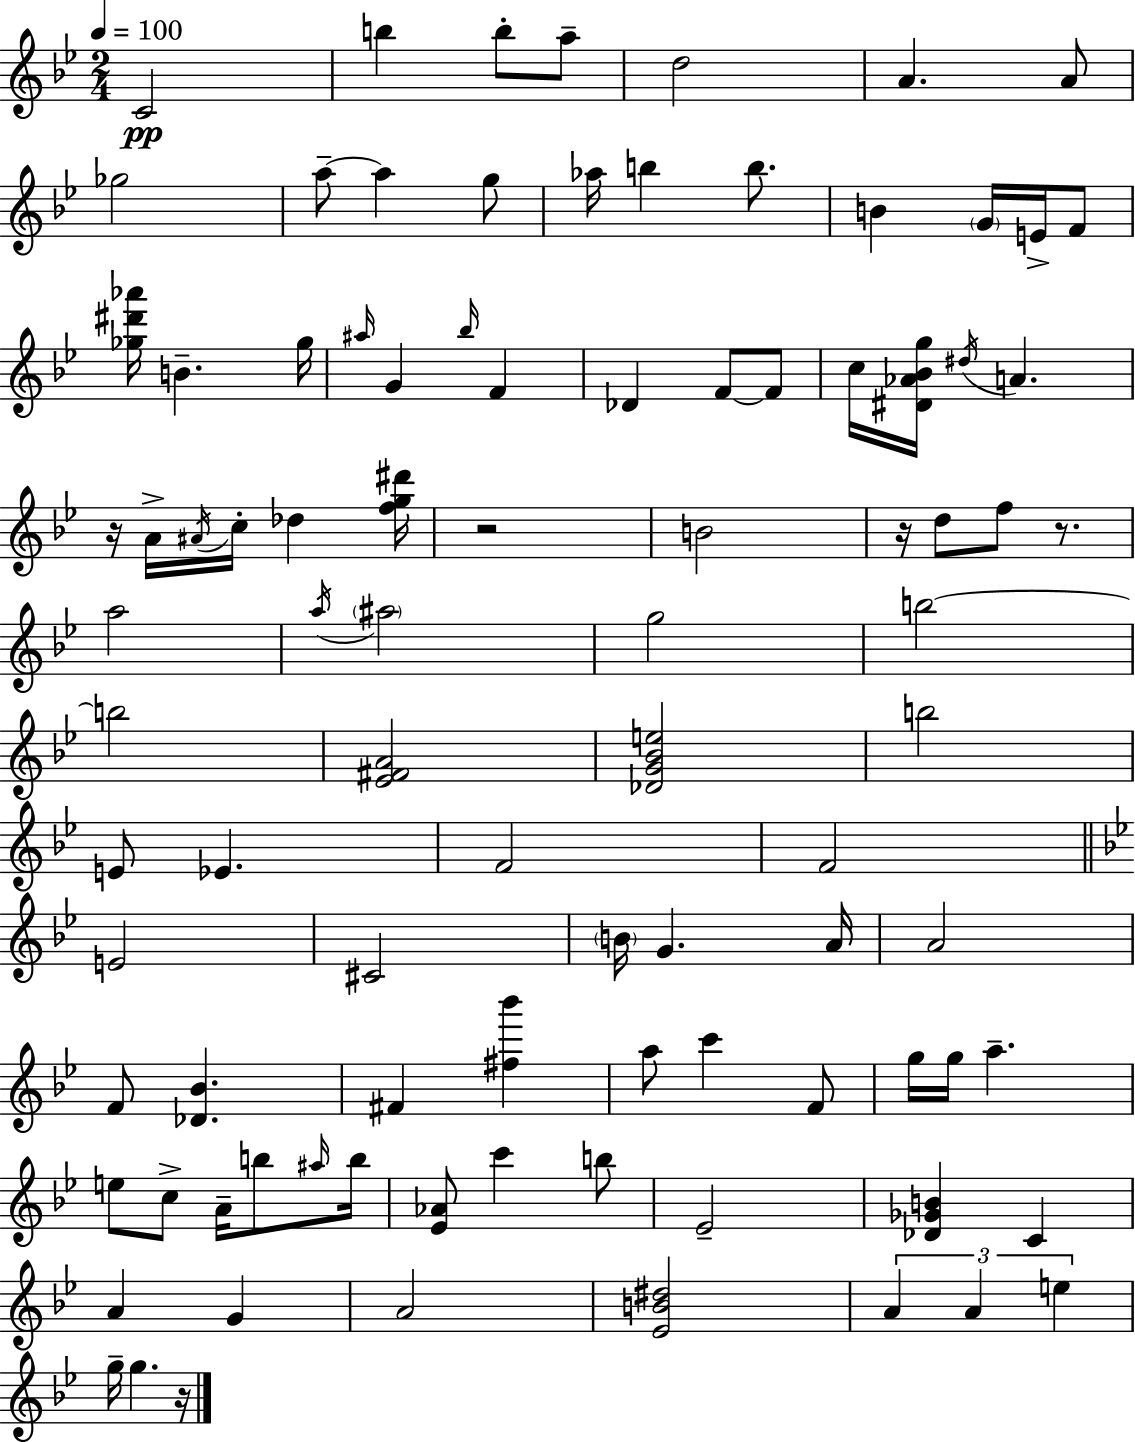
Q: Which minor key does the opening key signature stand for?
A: G minor